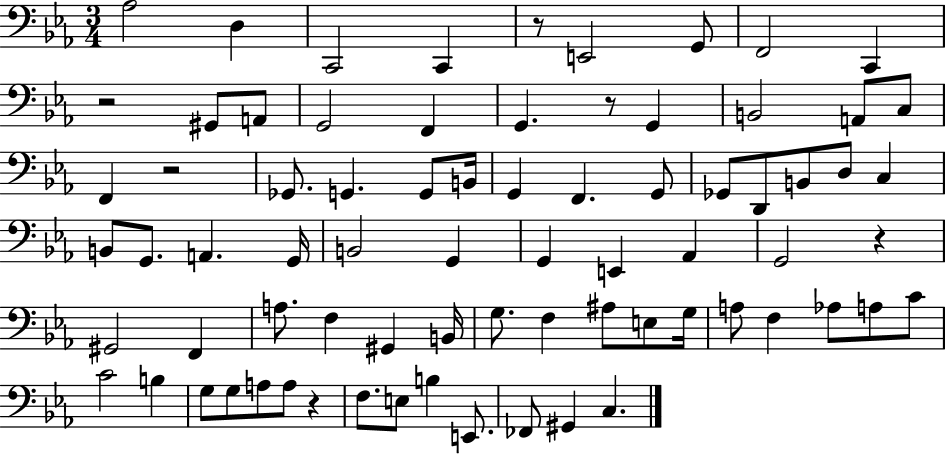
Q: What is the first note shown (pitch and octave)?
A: Ab3